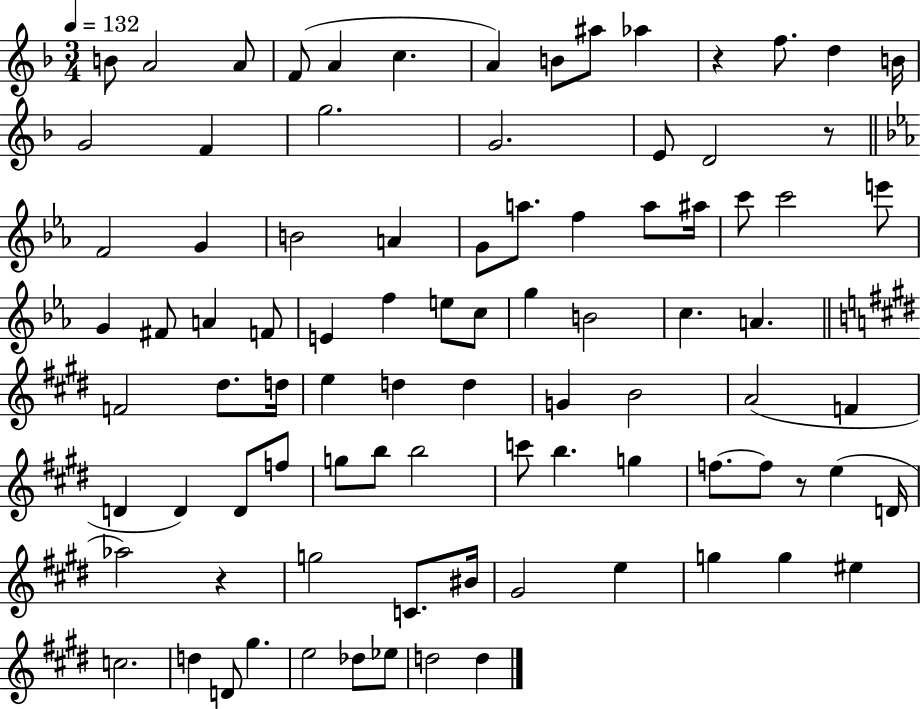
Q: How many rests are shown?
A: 4